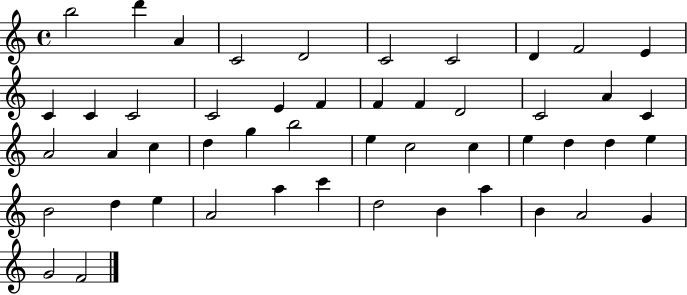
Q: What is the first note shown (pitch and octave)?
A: B5